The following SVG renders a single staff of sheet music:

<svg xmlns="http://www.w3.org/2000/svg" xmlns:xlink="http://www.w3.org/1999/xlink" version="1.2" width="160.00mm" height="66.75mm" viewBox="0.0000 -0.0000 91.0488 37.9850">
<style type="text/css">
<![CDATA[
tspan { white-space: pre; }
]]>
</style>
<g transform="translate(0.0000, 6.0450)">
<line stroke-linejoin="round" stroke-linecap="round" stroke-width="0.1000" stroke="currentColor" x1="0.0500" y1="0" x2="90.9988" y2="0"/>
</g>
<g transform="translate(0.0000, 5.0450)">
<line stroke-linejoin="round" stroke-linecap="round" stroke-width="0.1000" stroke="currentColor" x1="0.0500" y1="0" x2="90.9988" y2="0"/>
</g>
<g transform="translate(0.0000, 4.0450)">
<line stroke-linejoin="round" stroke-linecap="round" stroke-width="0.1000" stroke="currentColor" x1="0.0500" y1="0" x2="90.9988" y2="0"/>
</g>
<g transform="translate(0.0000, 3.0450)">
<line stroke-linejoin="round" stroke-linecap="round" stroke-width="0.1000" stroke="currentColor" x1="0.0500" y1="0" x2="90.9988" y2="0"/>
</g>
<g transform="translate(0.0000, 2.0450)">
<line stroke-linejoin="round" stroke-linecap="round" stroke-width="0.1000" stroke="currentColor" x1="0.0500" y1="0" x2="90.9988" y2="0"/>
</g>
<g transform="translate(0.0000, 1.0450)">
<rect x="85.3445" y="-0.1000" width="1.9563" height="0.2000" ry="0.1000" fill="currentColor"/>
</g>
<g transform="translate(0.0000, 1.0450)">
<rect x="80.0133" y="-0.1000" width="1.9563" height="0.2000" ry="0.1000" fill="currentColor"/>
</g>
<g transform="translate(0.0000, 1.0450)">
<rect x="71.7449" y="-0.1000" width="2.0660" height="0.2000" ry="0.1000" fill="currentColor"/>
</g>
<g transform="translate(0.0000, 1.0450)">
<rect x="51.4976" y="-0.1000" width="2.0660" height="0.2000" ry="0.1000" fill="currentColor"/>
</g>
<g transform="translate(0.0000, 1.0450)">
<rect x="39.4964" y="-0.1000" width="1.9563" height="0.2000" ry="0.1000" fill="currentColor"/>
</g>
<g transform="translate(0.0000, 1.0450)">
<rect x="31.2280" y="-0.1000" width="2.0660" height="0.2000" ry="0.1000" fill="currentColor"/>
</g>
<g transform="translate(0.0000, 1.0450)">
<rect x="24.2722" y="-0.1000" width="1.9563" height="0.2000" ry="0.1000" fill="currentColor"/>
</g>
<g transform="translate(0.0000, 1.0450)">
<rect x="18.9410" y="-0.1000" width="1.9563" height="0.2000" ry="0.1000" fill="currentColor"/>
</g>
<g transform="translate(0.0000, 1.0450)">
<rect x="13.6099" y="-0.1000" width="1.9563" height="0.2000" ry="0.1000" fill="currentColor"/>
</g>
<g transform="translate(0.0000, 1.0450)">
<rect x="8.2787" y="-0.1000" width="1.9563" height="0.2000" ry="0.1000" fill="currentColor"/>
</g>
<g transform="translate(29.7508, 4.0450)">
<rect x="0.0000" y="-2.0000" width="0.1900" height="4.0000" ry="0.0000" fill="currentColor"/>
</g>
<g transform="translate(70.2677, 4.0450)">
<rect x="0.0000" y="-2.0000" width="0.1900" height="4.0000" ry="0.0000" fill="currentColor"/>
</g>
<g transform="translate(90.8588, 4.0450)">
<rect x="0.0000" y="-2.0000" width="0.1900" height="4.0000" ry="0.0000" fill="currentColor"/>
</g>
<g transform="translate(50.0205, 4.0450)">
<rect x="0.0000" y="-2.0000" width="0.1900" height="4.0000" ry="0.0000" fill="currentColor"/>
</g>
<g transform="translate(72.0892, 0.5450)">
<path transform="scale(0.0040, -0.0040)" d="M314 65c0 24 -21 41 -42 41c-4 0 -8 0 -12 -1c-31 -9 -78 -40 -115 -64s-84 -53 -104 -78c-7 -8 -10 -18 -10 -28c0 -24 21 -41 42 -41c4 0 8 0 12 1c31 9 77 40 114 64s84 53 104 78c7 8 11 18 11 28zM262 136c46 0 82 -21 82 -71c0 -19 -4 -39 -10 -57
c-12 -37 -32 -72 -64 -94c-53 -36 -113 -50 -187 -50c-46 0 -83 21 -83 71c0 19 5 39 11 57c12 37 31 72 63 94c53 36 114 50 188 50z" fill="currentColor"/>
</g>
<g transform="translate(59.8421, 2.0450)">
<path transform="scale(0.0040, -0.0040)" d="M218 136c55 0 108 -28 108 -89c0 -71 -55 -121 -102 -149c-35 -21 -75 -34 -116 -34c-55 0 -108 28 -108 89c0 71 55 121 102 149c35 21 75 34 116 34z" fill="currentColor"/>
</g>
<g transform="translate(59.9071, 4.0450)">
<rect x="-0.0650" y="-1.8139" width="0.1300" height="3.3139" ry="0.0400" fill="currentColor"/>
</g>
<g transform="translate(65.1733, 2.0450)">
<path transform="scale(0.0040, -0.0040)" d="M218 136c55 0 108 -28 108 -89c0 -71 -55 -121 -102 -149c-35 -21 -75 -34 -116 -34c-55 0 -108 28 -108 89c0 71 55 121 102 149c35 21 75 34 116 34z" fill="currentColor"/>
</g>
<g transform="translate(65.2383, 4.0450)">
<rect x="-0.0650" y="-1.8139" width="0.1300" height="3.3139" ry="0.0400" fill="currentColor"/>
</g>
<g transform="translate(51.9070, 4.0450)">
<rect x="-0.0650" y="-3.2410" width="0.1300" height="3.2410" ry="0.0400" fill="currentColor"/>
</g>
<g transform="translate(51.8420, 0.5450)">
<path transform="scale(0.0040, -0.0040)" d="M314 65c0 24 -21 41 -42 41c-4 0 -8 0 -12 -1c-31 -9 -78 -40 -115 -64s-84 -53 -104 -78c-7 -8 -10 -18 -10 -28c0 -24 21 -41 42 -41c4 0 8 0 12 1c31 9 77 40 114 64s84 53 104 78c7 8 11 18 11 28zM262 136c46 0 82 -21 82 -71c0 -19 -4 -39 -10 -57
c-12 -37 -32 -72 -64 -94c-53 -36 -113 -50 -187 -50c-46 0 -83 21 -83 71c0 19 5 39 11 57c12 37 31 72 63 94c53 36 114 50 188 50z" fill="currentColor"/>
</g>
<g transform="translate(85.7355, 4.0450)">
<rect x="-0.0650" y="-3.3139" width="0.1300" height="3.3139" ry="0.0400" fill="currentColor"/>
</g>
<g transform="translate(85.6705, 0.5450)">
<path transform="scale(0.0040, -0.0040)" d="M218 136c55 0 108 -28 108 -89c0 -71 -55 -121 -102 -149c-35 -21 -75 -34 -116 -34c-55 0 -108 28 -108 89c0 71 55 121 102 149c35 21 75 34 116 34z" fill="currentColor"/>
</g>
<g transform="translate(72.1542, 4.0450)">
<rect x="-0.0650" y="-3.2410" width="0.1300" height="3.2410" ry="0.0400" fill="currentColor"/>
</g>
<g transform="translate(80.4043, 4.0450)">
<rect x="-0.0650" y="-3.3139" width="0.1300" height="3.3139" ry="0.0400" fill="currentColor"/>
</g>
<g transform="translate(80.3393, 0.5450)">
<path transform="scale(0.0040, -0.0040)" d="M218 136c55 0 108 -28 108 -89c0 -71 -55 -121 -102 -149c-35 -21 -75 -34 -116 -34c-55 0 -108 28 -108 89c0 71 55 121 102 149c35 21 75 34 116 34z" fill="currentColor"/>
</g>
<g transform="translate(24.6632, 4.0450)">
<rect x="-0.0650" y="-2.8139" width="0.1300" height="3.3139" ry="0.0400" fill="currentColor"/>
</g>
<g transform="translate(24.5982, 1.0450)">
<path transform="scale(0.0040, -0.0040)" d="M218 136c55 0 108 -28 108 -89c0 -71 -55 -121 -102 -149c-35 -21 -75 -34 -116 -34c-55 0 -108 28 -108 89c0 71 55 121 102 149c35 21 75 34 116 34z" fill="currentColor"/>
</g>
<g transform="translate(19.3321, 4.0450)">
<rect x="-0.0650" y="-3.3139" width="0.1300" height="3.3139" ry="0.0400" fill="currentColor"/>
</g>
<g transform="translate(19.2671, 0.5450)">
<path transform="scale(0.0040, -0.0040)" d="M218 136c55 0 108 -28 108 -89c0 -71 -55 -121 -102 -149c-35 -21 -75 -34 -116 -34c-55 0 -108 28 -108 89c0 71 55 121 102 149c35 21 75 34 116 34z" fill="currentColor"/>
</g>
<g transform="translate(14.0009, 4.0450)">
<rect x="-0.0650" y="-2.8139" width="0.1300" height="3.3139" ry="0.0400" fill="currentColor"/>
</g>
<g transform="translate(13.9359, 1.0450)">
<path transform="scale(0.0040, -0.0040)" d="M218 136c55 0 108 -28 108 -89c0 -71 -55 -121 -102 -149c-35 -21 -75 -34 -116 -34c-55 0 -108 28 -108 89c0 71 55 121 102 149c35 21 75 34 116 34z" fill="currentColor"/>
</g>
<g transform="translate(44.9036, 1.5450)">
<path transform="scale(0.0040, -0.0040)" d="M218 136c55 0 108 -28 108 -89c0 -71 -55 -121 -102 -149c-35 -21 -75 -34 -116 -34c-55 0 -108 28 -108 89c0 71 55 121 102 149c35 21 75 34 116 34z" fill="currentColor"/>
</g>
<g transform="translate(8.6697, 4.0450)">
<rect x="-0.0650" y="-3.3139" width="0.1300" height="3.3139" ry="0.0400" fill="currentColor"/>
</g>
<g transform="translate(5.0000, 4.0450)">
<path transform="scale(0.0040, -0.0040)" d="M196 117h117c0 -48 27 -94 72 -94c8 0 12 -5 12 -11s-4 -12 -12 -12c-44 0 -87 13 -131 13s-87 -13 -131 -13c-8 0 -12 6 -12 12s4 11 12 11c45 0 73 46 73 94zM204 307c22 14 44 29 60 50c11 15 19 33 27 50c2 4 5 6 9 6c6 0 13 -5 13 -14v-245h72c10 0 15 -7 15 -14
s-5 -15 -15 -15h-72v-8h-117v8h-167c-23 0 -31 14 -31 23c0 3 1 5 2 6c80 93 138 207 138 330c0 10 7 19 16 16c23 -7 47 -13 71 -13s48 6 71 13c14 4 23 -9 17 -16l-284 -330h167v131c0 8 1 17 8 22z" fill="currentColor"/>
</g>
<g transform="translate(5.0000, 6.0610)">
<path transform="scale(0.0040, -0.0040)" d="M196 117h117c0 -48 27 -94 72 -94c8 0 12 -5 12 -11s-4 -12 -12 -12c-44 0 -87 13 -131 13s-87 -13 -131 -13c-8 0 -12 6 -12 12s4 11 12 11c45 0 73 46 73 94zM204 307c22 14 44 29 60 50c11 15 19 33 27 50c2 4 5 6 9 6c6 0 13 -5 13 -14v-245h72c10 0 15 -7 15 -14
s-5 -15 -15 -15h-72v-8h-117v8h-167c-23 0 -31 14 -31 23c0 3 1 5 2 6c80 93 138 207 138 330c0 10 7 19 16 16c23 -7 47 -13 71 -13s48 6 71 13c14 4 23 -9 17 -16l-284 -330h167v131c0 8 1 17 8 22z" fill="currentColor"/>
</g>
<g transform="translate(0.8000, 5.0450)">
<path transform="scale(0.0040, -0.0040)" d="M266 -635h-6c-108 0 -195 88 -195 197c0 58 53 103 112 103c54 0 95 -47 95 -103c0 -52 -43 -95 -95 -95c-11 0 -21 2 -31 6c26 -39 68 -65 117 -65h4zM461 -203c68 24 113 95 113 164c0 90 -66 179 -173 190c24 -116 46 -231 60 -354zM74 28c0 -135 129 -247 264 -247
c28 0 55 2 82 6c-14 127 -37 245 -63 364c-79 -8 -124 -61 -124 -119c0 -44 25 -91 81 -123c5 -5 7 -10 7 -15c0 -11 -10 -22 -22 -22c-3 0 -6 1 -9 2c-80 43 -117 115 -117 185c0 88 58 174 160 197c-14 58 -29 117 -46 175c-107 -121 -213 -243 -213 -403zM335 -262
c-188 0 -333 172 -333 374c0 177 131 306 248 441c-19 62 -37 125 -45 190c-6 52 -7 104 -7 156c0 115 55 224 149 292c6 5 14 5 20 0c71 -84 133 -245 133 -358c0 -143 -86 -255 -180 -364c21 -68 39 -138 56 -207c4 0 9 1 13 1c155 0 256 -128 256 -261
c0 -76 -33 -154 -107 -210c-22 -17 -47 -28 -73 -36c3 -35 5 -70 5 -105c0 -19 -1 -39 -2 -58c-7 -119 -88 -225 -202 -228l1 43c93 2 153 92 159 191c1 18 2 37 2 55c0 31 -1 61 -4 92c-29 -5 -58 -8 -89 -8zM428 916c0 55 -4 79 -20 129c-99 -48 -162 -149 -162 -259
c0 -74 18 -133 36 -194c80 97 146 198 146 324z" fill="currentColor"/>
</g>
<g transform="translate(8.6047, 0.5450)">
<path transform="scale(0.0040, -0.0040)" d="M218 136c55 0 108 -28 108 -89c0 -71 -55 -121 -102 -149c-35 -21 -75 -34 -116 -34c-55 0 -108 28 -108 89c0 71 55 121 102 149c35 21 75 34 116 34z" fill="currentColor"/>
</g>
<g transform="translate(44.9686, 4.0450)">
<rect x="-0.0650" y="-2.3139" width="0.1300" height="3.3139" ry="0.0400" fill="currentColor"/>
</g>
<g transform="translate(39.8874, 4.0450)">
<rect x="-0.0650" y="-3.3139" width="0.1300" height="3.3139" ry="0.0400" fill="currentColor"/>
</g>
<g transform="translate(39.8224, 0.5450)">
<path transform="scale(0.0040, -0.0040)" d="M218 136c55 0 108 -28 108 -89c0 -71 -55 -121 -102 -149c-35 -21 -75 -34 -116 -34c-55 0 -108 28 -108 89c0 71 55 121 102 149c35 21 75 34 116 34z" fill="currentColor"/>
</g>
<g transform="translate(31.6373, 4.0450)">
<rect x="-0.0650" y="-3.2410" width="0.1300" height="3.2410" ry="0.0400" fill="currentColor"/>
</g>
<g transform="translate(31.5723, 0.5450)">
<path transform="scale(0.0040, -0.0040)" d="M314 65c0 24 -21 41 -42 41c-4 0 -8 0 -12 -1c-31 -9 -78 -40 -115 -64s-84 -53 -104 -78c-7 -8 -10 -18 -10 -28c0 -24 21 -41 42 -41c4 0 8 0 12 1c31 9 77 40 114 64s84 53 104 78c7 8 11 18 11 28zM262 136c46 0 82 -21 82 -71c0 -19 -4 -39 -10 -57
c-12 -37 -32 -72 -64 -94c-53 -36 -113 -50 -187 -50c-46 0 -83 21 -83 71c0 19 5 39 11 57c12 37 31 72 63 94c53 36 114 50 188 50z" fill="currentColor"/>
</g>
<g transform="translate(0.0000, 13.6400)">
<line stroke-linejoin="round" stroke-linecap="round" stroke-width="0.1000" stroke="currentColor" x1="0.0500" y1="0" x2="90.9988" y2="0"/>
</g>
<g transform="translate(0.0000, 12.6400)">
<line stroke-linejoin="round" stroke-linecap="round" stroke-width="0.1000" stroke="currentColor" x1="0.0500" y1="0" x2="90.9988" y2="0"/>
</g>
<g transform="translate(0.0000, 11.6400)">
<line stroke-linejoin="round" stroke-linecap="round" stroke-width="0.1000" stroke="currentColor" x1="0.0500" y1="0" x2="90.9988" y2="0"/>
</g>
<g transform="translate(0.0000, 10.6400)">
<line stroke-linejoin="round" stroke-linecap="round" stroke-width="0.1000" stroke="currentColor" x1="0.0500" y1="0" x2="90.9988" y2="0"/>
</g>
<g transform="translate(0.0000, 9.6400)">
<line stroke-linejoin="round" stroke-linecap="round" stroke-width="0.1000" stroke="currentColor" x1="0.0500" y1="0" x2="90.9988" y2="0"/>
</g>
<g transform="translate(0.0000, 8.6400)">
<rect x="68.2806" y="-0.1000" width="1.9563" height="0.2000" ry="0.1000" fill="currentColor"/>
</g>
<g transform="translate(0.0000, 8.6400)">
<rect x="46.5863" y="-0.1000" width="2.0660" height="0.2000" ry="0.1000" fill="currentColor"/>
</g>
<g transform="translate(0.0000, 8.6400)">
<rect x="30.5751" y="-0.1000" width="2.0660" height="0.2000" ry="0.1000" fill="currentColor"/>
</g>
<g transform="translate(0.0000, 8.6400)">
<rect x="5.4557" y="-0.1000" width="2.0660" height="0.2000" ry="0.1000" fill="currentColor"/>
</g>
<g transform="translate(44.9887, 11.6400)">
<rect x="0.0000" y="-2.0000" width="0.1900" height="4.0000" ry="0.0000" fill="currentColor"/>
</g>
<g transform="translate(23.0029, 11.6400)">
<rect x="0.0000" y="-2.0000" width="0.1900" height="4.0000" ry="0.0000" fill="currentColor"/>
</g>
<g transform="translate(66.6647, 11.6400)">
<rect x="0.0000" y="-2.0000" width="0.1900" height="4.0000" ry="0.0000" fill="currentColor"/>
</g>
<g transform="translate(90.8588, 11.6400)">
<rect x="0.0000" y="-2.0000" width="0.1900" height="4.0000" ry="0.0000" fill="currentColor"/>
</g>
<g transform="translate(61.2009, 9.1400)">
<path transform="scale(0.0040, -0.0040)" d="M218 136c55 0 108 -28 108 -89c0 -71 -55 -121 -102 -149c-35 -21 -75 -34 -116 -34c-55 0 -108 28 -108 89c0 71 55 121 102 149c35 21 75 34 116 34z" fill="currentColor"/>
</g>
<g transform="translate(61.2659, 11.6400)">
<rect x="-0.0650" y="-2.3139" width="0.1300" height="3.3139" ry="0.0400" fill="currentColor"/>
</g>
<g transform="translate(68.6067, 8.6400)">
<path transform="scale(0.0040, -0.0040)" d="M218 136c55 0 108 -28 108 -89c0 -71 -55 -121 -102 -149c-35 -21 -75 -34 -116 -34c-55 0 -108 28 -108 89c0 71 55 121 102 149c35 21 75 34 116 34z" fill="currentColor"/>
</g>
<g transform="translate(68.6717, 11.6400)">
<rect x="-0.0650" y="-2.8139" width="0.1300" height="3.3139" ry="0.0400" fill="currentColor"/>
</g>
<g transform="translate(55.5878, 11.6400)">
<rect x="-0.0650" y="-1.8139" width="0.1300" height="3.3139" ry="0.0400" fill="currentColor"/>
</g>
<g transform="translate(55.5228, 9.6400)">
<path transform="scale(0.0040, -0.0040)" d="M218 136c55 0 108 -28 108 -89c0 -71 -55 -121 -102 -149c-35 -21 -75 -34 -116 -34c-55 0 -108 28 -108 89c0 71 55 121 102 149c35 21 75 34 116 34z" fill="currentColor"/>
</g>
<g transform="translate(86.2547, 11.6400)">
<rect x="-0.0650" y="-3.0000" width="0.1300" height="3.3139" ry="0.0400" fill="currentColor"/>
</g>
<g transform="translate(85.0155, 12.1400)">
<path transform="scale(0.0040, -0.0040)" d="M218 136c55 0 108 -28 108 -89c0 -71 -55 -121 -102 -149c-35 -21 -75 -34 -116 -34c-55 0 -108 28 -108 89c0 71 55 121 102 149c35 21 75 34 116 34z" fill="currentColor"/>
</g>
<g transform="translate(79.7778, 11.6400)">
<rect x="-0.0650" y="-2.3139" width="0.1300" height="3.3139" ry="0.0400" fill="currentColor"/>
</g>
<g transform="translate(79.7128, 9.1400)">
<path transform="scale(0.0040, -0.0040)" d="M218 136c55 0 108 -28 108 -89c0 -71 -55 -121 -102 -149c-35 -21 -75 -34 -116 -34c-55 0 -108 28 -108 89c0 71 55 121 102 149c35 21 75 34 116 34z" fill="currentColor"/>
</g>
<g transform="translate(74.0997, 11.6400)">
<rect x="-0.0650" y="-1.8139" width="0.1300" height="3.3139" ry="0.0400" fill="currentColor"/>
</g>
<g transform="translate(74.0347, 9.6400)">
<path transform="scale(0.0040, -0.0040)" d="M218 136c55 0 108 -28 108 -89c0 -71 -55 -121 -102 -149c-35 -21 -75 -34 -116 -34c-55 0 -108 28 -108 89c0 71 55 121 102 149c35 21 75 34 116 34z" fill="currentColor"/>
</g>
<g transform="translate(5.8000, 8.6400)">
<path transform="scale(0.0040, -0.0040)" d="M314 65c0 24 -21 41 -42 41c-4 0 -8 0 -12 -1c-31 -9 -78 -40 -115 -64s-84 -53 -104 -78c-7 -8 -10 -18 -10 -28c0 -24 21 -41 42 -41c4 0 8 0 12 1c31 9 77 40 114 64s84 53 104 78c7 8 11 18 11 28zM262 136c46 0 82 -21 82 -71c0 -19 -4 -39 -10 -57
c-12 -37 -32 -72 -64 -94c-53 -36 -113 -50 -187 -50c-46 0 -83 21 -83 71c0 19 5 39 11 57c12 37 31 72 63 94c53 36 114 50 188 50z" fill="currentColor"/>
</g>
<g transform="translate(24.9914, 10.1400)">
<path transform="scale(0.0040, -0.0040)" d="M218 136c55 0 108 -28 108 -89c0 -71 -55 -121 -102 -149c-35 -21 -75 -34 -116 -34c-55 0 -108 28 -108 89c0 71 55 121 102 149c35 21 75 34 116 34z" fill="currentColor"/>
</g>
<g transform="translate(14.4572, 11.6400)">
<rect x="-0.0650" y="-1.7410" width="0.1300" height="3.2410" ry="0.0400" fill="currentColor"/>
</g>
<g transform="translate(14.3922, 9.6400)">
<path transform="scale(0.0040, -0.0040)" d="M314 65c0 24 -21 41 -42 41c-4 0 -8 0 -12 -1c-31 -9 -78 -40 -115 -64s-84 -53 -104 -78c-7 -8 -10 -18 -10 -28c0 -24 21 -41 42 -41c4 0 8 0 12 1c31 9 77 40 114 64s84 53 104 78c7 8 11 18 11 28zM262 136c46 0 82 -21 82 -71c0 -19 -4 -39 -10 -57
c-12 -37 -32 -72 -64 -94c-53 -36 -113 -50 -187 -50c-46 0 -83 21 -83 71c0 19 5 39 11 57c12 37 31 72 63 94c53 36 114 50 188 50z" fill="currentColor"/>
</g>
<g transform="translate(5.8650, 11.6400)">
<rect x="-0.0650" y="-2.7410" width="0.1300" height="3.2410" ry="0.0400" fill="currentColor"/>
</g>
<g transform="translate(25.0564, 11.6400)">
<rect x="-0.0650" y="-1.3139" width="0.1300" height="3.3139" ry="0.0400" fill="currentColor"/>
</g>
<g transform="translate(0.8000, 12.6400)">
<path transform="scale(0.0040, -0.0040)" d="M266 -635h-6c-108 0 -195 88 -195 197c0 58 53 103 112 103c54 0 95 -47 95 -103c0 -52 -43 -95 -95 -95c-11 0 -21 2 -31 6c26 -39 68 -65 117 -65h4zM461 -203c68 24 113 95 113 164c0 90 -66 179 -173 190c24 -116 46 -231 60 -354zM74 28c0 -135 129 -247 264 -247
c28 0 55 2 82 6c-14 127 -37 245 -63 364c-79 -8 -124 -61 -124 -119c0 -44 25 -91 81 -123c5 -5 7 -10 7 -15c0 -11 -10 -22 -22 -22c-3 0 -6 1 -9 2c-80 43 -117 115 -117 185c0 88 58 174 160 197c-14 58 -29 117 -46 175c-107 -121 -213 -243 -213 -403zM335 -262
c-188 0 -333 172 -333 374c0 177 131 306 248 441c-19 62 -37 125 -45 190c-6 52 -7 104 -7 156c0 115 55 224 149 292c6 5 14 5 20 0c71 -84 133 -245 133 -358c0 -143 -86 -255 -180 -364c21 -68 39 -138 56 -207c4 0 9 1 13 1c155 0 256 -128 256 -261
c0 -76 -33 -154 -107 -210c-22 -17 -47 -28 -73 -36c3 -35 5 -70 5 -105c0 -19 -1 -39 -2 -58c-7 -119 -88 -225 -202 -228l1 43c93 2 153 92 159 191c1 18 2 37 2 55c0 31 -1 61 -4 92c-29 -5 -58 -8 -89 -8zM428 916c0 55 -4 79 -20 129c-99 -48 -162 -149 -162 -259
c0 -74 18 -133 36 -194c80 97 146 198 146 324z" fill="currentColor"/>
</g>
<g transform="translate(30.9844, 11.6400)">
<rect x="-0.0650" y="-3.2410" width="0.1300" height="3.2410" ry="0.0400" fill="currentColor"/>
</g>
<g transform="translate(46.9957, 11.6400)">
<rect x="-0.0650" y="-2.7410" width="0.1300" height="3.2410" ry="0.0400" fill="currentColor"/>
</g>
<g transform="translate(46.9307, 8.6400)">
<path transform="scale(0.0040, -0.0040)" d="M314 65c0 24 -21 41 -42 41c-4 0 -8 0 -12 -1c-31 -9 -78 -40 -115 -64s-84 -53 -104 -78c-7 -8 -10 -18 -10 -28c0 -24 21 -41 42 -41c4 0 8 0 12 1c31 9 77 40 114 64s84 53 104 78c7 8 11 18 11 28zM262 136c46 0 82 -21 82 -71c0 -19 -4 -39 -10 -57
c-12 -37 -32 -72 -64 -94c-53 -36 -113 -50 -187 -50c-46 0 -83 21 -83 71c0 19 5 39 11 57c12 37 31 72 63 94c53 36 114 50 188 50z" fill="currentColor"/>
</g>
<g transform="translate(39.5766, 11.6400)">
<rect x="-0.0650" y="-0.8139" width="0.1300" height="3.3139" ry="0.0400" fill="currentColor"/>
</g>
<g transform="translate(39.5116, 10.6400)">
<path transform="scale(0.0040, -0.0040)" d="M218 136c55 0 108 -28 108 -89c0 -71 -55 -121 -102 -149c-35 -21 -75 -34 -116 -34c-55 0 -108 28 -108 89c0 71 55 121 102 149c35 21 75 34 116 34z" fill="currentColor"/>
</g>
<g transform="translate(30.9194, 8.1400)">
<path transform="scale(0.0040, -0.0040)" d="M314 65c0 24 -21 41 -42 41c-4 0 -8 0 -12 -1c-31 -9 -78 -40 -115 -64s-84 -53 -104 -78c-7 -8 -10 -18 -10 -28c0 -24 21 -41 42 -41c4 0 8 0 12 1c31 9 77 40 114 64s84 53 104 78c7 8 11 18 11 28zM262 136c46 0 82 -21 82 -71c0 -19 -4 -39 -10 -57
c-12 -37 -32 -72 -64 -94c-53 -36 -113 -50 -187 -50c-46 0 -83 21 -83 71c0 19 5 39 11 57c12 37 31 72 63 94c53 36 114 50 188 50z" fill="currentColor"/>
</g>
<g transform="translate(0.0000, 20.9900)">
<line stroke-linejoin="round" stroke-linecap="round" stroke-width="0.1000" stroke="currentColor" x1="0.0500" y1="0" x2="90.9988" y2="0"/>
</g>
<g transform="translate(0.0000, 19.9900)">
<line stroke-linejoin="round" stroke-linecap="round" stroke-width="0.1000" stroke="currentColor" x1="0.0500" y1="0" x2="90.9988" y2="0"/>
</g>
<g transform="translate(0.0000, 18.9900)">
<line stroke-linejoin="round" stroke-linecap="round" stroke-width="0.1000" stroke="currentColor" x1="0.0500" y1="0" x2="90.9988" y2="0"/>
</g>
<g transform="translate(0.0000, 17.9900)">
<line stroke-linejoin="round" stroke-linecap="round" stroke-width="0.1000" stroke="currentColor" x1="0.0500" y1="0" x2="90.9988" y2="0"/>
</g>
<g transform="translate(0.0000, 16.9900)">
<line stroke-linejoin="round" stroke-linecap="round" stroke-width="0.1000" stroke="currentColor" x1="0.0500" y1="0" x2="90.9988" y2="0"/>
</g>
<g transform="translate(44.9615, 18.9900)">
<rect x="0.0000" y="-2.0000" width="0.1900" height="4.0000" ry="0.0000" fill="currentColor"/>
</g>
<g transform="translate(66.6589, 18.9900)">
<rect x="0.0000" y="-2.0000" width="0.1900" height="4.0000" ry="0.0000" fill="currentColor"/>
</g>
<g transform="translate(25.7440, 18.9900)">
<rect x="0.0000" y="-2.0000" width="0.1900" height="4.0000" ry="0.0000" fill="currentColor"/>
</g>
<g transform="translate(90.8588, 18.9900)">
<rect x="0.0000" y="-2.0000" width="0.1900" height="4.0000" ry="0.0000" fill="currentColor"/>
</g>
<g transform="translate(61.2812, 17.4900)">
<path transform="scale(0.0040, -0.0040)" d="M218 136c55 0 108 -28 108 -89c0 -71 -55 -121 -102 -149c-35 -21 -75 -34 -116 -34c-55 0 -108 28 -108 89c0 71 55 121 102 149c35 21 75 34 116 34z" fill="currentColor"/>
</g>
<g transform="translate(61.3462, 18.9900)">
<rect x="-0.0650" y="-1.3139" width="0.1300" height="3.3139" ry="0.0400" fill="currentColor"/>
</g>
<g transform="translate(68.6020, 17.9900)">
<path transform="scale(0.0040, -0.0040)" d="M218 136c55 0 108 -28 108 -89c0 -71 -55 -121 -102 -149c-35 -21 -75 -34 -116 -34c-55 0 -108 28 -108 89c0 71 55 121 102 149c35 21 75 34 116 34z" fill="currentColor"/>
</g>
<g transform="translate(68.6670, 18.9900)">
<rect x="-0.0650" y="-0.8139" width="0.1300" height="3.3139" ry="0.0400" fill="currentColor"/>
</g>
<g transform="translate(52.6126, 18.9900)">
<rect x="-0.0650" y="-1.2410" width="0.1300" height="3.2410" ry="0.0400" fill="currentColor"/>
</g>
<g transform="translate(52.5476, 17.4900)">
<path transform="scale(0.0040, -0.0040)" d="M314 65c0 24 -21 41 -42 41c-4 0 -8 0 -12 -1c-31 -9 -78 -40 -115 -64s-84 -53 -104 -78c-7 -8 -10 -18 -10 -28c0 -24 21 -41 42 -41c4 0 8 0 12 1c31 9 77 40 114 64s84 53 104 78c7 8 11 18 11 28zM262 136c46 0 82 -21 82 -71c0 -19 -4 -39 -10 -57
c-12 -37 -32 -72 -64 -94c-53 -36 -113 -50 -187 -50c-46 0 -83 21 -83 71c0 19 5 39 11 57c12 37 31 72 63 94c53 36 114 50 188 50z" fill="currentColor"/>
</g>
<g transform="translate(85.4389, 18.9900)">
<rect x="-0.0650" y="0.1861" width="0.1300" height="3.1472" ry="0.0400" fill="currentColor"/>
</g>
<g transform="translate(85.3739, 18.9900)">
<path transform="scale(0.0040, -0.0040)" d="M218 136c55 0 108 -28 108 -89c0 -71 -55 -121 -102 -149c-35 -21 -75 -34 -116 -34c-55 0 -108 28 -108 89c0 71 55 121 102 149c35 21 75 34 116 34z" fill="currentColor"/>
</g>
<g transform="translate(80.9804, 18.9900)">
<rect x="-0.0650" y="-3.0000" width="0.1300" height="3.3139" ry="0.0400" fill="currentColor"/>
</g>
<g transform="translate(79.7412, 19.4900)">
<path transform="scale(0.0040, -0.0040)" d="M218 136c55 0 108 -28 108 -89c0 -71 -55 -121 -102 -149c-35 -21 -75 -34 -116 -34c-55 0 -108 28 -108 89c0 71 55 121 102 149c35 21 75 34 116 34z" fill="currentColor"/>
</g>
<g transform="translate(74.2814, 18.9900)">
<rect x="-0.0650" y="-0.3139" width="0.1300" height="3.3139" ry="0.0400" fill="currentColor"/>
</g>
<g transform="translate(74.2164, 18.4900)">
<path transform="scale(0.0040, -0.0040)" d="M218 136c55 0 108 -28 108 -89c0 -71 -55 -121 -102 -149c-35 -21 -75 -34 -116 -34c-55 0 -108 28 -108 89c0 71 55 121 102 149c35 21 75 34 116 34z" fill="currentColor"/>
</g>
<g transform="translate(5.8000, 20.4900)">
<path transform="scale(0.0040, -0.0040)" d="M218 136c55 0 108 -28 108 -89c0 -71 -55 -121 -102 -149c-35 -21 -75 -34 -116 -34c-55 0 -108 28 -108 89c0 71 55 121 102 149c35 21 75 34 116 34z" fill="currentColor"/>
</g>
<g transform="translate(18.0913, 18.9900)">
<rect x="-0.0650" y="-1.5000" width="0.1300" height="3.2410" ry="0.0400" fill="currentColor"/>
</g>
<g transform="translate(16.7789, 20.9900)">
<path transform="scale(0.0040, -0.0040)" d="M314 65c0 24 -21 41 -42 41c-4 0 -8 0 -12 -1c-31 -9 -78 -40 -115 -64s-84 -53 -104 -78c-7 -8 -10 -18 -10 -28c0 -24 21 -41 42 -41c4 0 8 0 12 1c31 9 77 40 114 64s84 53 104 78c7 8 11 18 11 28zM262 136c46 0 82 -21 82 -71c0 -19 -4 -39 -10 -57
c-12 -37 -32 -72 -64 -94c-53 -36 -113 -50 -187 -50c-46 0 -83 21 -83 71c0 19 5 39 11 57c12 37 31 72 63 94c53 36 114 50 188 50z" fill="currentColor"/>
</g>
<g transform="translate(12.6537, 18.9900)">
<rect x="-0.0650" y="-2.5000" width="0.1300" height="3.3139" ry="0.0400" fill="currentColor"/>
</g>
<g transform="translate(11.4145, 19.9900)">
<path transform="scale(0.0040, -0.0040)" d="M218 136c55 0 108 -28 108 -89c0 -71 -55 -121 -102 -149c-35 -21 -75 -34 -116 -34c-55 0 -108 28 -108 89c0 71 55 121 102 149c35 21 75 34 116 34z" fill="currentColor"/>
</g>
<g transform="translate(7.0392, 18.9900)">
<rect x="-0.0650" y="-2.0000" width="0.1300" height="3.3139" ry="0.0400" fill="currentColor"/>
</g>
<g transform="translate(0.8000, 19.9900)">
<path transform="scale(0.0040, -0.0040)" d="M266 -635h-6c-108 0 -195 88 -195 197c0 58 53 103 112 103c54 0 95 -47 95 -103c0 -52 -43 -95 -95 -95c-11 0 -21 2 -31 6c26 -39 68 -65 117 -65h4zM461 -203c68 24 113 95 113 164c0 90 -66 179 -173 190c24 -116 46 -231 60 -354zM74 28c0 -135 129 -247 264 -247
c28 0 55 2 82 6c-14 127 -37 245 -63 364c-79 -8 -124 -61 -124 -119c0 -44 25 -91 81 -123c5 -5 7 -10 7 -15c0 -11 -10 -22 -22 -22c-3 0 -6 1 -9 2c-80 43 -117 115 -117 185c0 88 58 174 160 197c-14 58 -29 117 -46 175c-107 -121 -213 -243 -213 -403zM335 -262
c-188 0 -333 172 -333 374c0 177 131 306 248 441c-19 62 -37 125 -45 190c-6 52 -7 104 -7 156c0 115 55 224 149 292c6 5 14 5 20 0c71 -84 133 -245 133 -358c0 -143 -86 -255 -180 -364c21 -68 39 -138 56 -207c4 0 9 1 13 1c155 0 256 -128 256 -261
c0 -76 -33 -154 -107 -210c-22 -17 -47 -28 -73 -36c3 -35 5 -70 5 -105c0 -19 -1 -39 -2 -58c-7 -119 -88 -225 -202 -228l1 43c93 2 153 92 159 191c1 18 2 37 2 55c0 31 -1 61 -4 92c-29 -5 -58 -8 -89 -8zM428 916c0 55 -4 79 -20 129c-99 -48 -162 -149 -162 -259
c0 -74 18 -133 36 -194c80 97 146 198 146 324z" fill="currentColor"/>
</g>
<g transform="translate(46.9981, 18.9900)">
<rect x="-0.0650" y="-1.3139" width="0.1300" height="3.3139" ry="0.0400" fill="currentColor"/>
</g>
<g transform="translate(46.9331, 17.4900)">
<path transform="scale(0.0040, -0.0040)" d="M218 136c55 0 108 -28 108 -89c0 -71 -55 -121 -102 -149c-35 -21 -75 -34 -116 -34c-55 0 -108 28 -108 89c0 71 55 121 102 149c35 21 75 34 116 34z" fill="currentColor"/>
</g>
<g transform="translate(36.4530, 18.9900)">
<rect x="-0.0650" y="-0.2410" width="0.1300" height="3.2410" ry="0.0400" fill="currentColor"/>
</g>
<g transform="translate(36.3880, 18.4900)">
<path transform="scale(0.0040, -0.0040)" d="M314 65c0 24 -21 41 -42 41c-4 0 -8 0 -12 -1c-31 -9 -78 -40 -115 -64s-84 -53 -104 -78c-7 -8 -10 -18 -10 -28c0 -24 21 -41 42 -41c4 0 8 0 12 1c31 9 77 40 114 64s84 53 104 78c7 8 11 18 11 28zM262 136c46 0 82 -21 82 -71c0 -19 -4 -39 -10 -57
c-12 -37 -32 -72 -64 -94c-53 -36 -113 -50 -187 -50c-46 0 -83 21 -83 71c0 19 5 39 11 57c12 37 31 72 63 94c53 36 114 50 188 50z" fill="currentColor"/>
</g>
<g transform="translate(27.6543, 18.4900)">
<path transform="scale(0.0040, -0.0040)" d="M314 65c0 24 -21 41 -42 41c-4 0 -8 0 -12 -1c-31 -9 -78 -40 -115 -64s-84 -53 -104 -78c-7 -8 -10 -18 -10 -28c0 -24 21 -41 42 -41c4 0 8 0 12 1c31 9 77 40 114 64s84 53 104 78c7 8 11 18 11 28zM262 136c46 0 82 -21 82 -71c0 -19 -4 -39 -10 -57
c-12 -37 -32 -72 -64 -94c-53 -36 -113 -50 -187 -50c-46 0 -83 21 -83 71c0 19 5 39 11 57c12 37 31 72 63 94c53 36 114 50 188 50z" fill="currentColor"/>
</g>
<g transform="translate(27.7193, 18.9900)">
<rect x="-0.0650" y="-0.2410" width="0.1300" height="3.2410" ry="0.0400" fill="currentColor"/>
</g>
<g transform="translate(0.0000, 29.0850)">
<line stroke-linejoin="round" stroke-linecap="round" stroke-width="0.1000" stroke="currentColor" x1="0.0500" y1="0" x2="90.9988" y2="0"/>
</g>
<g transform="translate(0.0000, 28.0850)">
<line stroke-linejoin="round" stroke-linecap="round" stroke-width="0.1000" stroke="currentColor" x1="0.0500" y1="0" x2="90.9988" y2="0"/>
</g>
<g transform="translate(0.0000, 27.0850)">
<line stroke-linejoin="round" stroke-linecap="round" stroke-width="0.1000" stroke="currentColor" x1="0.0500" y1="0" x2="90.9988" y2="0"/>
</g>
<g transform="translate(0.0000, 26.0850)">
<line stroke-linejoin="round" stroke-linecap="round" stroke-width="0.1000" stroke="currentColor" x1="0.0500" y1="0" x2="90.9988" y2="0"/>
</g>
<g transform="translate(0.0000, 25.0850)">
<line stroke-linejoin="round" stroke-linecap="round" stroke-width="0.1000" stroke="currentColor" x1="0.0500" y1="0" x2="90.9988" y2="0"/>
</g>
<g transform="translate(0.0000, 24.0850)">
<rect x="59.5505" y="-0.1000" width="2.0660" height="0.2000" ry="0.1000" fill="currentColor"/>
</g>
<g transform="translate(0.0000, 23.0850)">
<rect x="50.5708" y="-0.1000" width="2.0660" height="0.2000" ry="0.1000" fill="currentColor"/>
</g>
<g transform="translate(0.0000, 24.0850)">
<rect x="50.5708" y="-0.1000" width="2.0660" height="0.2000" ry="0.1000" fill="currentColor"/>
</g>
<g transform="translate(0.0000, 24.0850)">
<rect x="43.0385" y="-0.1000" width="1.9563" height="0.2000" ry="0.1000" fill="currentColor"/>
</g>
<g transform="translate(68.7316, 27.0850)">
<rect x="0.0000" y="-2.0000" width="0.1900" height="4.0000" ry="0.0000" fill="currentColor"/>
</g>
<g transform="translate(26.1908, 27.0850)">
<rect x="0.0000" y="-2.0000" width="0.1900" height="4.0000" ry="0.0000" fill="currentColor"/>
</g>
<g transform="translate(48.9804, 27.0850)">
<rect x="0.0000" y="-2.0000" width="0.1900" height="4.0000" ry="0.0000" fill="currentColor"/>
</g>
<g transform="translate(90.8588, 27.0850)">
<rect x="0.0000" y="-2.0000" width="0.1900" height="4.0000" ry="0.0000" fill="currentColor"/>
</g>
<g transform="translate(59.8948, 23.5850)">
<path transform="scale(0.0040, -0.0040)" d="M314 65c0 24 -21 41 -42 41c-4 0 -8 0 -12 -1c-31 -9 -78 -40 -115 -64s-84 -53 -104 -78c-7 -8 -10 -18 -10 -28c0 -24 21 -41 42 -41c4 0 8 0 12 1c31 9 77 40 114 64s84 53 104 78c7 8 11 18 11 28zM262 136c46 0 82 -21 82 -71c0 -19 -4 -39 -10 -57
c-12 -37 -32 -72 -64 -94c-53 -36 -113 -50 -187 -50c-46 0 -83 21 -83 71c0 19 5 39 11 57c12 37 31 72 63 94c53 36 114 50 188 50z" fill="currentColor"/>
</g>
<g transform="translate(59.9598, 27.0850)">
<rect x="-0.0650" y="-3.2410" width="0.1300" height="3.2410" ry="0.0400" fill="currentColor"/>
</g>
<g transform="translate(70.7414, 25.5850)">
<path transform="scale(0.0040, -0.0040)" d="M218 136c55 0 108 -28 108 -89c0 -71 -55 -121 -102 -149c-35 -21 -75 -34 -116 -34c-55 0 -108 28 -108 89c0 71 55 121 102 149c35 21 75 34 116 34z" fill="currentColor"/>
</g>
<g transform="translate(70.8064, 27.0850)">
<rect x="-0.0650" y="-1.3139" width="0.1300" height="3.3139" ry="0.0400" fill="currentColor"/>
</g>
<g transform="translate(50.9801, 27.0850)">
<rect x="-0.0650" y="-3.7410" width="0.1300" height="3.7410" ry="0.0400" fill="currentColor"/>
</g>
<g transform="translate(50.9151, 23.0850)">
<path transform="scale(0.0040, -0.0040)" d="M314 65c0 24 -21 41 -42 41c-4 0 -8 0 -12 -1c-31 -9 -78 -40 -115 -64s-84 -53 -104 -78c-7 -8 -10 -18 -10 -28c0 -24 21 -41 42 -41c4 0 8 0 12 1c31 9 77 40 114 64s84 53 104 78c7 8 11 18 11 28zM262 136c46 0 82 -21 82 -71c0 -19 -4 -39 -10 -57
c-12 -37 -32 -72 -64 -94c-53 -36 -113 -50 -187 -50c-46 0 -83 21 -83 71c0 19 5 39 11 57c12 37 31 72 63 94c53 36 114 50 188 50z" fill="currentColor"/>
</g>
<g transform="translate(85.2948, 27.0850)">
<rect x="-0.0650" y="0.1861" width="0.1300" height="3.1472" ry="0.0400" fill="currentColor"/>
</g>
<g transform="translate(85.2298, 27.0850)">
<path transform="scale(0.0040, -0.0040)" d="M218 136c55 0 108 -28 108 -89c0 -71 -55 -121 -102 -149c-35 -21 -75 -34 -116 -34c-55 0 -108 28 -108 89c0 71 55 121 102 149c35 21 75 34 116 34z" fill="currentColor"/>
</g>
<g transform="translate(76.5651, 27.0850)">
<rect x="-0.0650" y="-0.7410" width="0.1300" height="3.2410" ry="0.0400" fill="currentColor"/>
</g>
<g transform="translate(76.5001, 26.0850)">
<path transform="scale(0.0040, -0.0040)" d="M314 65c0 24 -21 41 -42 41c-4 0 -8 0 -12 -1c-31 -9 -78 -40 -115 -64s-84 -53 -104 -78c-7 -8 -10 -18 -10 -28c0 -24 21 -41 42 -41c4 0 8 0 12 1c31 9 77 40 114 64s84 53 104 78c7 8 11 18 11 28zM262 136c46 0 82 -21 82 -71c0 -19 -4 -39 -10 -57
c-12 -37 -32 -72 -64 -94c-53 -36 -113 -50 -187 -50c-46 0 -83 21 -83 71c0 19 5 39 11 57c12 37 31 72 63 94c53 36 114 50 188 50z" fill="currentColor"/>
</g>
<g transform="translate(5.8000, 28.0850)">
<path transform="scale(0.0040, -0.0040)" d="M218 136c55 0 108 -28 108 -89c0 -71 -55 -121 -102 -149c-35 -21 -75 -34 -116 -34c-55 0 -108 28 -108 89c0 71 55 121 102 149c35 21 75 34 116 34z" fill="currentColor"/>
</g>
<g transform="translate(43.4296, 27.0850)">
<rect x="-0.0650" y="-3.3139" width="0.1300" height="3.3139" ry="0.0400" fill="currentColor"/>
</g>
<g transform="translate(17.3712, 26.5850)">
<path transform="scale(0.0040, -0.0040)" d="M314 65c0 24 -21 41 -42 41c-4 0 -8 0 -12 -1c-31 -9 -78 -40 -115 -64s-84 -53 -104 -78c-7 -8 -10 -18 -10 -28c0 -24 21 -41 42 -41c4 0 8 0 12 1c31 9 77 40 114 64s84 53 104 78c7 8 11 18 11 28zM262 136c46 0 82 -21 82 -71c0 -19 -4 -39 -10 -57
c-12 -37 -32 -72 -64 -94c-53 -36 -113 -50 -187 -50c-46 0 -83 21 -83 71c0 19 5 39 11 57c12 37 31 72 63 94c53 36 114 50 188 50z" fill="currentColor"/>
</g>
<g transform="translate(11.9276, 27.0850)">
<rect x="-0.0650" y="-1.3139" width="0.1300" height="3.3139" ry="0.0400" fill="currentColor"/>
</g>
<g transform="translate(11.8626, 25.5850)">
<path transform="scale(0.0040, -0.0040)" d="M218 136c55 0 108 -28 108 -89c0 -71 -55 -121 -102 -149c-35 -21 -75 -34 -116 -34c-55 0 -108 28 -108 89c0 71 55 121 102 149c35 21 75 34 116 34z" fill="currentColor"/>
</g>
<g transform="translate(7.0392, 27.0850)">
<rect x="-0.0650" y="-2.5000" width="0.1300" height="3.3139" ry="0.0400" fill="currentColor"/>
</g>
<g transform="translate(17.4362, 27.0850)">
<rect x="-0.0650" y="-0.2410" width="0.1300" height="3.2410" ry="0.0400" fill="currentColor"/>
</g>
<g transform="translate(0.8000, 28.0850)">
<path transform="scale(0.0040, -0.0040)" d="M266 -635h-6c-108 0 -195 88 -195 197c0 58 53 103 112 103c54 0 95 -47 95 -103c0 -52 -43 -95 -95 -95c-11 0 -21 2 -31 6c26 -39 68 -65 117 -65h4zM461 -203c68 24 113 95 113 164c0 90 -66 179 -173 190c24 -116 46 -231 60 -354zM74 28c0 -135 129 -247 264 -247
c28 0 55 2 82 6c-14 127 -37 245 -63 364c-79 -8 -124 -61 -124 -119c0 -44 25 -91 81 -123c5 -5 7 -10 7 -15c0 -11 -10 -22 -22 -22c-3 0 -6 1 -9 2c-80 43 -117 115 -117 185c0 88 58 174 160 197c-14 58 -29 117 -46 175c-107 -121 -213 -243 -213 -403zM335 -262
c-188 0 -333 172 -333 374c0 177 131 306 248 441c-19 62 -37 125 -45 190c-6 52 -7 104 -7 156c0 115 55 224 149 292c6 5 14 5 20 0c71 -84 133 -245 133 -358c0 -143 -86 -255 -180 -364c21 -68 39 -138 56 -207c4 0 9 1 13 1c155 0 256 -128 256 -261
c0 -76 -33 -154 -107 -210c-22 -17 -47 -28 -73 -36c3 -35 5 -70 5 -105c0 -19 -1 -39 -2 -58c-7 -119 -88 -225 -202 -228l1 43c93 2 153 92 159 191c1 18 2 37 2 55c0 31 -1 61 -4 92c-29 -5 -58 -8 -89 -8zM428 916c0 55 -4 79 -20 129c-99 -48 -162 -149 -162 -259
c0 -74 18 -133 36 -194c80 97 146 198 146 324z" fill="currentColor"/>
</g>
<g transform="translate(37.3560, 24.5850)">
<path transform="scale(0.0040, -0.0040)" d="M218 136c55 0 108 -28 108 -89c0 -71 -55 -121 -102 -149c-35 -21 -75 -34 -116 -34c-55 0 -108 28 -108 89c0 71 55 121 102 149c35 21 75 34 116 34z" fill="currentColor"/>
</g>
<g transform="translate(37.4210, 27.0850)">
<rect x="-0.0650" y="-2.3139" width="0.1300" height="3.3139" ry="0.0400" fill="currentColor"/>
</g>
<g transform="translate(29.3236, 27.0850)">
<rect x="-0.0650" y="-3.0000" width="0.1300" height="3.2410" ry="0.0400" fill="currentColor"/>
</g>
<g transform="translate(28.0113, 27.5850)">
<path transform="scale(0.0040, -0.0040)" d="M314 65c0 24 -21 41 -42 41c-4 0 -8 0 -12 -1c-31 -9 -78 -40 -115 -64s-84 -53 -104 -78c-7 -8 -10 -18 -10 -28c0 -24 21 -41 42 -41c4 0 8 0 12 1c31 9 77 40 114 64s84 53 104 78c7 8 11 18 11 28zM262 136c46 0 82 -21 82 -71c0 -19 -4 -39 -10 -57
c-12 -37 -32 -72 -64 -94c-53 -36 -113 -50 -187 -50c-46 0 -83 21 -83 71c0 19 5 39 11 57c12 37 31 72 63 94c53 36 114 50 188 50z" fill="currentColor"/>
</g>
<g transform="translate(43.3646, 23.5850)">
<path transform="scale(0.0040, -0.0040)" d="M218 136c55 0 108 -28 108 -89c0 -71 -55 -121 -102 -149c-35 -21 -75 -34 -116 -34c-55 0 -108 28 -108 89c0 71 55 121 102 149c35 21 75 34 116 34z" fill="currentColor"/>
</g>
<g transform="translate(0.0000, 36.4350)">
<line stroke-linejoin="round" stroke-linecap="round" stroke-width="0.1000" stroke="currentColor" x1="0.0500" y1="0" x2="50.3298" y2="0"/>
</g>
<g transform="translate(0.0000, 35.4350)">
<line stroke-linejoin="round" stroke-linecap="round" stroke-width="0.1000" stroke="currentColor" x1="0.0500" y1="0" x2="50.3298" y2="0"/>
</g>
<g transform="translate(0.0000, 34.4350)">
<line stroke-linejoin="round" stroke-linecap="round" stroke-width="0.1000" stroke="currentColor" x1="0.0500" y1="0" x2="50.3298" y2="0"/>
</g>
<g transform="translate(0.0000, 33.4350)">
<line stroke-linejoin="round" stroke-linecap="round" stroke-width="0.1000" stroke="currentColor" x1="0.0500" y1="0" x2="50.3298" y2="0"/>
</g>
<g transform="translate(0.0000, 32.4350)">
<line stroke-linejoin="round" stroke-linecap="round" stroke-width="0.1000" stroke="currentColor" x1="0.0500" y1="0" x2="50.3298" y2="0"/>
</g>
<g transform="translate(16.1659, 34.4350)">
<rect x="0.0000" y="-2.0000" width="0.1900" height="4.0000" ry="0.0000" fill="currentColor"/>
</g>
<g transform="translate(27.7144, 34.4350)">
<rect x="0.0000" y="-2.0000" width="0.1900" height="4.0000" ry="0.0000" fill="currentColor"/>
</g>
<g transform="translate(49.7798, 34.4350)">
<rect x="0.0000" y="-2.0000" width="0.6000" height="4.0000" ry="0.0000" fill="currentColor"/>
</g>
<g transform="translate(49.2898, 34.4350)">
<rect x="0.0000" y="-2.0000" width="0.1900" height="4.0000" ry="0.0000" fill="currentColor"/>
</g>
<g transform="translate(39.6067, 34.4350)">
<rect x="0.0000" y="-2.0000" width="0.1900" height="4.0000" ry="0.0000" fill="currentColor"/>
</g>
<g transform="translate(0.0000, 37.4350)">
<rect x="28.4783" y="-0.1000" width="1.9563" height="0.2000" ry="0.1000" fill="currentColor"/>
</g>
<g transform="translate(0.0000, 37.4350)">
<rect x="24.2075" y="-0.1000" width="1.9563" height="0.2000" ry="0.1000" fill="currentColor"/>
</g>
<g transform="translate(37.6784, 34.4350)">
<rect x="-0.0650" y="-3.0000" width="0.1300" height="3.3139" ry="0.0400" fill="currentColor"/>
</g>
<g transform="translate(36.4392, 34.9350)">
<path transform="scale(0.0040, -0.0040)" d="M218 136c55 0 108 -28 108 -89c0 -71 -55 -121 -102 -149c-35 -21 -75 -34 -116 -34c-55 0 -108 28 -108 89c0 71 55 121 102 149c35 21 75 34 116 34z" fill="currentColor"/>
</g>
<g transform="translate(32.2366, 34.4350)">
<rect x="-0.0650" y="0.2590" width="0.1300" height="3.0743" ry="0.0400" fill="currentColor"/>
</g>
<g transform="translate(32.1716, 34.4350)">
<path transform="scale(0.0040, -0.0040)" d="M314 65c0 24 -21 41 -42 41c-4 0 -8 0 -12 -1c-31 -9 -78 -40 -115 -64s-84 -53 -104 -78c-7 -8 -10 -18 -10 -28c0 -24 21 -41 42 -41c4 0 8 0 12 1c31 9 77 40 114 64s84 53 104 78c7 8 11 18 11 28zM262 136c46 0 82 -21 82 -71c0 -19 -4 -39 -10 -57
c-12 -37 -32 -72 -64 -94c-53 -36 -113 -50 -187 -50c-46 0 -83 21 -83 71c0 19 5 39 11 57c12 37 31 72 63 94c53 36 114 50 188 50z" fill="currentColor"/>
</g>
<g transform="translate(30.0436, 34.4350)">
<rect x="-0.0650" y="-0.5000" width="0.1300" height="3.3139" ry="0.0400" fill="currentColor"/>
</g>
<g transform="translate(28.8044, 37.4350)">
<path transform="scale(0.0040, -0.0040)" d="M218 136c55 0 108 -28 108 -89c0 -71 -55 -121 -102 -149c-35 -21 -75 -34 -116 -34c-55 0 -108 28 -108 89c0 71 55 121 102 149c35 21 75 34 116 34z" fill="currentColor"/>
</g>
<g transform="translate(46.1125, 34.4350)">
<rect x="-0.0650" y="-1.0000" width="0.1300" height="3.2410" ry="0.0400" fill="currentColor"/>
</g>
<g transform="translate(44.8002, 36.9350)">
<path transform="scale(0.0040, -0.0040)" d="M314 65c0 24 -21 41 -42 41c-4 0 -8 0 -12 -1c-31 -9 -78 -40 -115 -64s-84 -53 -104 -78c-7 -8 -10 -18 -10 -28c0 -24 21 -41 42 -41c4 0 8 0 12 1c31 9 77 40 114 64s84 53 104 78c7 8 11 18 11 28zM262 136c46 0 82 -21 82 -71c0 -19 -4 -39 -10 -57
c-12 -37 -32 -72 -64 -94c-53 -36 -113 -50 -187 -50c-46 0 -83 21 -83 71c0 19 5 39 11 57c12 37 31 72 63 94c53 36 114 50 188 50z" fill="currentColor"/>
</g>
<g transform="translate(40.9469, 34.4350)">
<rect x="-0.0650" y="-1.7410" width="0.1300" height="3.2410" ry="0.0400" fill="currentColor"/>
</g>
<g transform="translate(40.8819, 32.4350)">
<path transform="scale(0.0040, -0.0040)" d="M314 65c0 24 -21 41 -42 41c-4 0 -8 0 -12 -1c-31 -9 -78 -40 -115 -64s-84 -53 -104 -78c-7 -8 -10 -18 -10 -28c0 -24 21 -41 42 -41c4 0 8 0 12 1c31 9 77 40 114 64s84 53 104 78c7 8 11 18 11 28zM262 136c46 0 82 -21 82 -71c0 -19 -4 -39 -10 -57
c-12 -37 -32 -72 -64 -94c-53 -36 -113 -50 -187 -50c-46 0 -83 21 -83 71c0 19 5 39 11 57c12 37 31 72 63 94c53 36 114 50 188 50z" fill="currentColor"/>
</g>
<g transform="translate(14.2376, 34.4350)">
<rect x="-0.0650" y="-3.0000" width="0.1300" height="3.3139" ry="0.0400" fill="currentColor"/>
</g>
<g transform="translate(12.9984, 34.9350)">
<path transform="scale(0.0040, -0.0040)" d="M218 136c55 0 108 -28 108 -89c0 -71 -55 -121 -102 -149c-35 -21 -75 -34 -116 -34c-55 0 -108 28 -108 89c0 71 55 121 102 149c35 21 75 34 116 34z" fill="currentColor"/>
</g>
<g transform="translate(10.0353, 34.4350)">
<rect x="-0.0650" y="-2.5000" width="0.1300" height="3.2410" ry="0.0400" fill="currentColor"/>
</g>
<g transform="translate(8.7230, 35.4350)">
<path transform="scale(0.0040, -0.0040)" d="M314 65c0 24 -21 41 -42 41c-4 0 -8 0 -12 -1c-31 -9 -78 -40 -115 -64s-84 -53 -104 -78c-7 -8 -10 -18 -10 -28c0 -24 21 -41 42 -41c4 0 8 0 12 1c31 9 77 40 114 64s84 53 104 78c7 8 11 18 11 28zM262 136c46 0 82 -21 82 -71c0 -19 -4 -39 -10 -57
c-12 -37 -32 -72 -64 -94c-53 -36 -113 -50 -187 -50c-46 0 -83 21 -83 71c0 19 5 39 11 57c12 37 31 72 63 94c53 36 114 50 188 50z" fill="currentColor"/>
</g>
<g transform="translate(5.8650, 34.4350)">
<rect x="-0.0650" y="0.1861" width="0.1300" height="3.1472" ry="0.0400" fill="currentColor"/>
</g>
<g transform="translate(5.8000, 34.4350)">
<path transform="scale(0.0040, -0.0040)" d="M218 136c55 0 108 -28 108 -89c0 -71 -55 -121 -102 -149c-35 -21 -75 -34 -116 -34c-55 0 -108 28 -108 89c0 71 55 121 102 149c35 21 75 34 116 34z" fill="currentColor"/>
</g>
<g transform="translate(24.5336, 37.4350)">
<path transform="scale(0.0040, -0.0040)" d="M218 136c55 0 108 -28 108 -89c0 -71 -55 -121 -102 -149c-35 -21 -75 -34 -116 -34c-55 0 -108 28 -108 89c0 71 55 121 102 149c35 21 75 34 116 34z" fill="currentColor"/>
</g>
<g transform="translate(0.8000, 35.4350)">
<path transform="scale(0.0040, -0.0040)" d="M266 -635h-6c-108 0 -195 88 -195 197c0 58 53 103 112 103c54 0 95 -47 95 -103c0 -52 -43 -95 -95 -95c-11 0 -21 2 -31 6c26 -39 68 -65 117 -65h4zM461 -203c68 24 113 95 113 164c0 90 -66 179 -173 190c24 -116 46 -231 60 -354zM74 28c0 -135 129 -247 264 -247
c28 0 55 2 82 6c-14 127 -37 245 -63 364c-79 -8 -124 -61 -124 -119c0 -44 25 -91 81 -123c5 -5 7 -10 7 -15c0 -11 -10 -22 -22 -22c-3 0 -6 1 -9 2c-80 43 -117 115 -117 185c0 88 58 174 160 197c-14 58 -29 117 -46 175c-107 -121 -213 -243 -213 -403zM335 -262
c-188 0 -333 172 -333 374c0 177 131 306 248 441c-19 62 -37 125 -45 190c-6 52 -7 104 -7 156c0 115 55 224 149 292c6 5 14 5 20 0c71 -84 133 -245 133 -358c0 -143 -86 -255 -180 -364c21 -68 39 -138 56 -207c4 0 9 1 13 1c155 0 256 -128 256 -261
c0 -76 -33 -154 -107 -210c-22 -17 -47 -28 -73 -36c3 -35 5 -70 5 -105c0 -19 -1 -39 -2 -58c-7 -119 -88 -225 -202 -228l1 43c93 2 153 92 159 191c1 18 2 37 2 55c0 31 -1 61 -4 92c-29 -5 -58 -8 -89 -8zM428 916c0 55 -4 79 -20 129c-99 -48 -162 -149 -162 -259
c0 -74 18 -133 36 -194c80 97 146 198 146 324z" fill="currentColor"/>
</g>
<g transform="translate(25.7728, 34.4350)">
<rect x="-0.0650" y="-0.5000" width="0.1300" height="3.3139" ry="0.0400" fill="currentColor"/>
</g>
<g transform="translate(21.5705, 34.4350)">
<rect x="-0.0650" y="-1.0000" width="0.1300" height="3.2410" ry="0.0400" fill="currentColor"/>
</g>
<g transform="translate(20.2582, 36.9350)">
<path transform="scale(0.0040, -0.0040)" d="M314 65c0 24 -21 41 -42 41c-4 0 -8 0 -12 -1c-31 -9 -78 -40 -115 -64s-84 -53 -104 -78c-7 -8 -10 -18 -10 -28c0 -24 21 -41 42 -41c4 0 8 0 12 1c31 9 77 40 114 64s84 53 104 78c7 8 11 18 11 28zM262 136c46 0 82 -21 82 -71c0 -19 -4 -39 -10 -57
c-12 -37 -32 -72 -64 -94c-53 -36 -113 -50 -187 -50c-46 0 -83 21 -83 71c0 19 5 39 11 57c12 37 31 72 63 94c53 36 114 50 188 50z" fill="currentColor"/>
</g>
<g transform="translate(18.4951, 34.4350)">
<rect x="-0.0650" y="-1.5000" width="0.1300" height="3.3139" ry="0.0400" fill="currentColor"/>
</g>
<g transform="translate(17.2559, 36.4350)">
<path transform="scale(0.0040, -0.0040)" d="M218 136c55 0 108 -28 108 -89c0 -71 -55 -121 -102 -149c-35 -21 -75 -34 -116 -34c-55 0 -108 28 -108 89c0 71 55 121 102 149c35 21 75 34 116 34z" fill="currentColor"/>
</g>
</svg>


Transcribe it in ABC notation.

X:1
T:
M:4/4
L:1/8
K:C
b2 a2 b2 a2 | b4 b2 g2 | b4 f2 f2 | b4 b2 b2 |
a4 f4 | e2 b4 d2 | a4 f2 g2 | a2 f2 g2 A2 |
F2 G2 E4 | c4 c4 | e2 e4 e2 | d2 c2 A2 B2 |
G2 e2 c4 | A4 g2 b2 | c'4 b4 | e2 d4 B2 |
B2 G4 A2 | E2 D4 C2 | C2 B4 A2 | f4 D4 |]